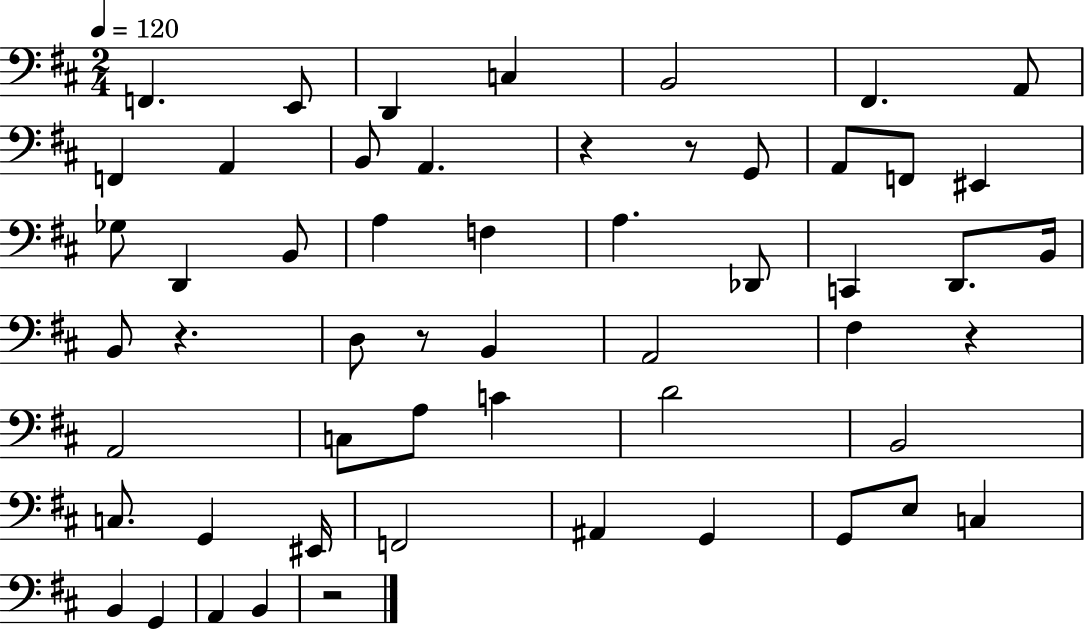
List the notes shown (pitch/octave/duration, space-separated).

F2/q. E2/e D2/q C3/q B2/h F#2/q. A2/e F2/q A2/q B2/e A2/q. R/q R/e G2/e A2/e F2/e E#2/q Gb3/e D2/q B2/e A3/q F3/q A3/q. Db2/e C2/q D2/e. B2/s B2/e R/q. D3/e R/e B2/q A2/h F#3/q R/q A2/h C3/e A3/e C4/q D4/h B2/h C3/e. G2/q E#2/s F2/h A#2/q G2/q G2/e E3/e C3/q B2/q G2/q A2/q B2/q R/h